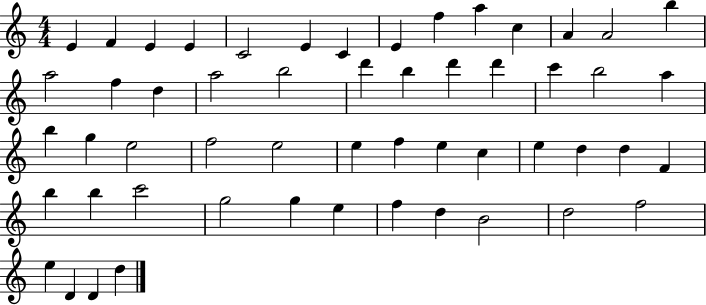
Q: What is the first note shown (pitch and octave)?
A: E4